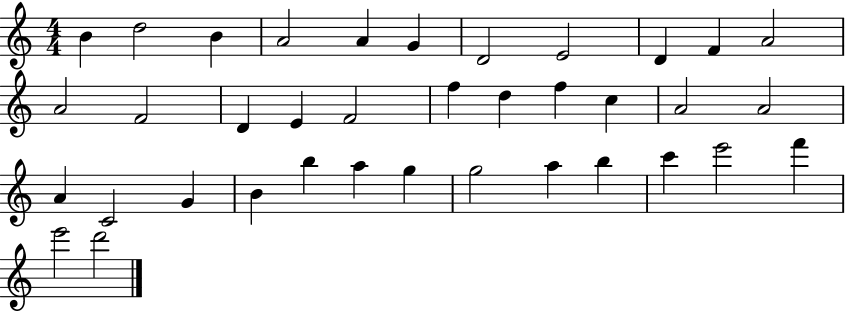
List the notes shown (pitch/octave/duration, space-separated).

B4/q D5/h B4/q A4/h A4/q G4/q D4/h E4/h D4/q F4/q A4/h A4/h F4/h D4/q E4/q F4/h F5/q D5/q F5/q C5/q A4/h A4/h A4/q C4/h G4/q B4/q B5/q A5/q G5/q G5/h A5/q B5/q C6/q E6/h F6/q E6/h D6/h